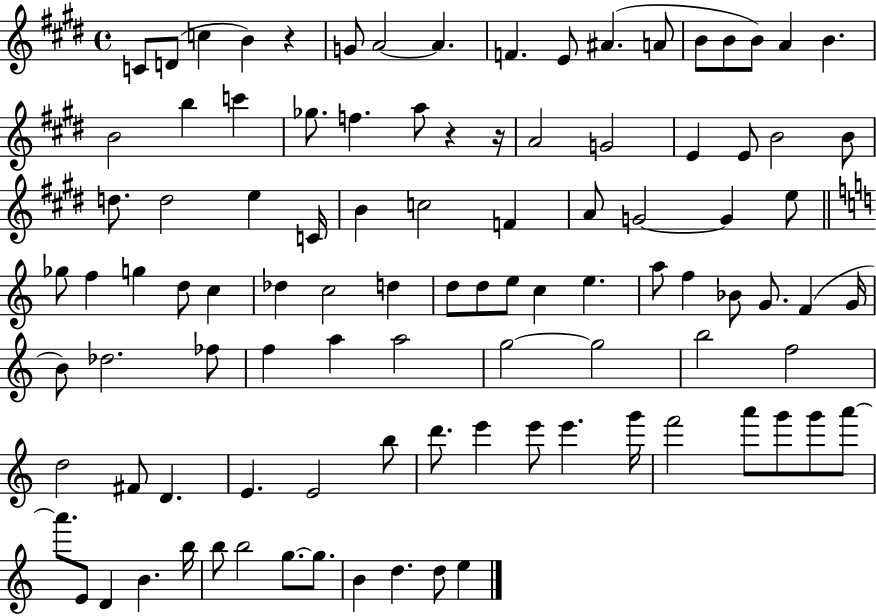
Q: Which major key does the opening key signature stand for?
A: E major